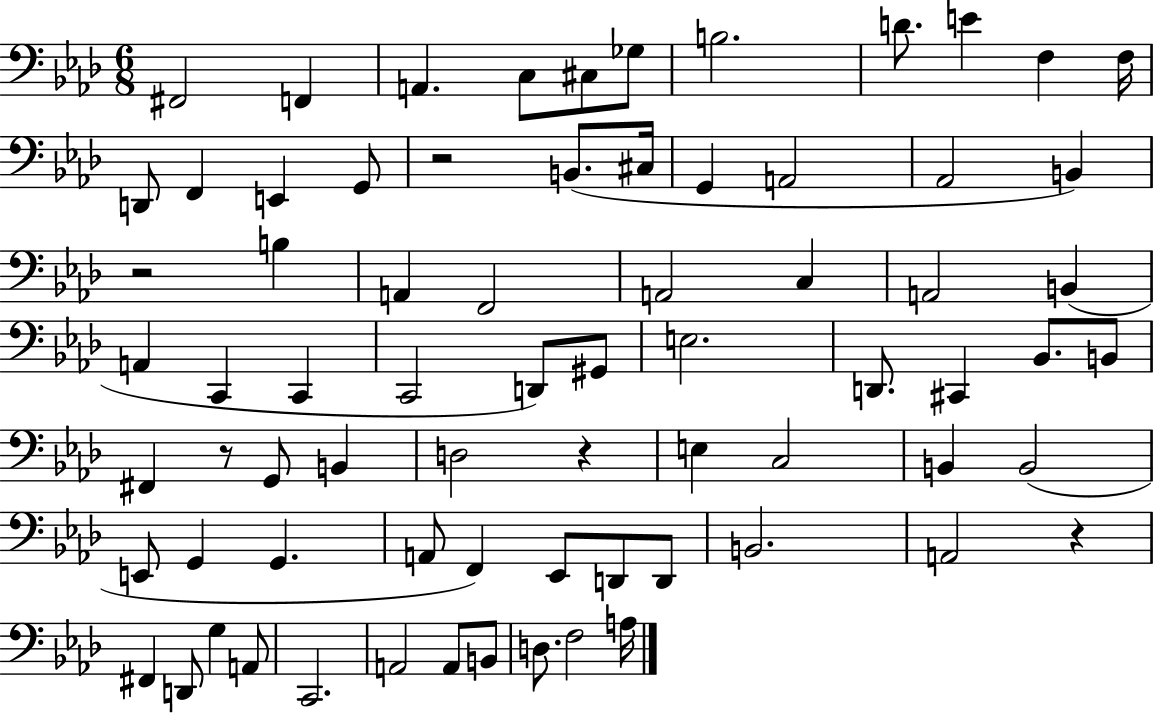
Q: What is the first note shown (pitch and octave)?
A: F#2